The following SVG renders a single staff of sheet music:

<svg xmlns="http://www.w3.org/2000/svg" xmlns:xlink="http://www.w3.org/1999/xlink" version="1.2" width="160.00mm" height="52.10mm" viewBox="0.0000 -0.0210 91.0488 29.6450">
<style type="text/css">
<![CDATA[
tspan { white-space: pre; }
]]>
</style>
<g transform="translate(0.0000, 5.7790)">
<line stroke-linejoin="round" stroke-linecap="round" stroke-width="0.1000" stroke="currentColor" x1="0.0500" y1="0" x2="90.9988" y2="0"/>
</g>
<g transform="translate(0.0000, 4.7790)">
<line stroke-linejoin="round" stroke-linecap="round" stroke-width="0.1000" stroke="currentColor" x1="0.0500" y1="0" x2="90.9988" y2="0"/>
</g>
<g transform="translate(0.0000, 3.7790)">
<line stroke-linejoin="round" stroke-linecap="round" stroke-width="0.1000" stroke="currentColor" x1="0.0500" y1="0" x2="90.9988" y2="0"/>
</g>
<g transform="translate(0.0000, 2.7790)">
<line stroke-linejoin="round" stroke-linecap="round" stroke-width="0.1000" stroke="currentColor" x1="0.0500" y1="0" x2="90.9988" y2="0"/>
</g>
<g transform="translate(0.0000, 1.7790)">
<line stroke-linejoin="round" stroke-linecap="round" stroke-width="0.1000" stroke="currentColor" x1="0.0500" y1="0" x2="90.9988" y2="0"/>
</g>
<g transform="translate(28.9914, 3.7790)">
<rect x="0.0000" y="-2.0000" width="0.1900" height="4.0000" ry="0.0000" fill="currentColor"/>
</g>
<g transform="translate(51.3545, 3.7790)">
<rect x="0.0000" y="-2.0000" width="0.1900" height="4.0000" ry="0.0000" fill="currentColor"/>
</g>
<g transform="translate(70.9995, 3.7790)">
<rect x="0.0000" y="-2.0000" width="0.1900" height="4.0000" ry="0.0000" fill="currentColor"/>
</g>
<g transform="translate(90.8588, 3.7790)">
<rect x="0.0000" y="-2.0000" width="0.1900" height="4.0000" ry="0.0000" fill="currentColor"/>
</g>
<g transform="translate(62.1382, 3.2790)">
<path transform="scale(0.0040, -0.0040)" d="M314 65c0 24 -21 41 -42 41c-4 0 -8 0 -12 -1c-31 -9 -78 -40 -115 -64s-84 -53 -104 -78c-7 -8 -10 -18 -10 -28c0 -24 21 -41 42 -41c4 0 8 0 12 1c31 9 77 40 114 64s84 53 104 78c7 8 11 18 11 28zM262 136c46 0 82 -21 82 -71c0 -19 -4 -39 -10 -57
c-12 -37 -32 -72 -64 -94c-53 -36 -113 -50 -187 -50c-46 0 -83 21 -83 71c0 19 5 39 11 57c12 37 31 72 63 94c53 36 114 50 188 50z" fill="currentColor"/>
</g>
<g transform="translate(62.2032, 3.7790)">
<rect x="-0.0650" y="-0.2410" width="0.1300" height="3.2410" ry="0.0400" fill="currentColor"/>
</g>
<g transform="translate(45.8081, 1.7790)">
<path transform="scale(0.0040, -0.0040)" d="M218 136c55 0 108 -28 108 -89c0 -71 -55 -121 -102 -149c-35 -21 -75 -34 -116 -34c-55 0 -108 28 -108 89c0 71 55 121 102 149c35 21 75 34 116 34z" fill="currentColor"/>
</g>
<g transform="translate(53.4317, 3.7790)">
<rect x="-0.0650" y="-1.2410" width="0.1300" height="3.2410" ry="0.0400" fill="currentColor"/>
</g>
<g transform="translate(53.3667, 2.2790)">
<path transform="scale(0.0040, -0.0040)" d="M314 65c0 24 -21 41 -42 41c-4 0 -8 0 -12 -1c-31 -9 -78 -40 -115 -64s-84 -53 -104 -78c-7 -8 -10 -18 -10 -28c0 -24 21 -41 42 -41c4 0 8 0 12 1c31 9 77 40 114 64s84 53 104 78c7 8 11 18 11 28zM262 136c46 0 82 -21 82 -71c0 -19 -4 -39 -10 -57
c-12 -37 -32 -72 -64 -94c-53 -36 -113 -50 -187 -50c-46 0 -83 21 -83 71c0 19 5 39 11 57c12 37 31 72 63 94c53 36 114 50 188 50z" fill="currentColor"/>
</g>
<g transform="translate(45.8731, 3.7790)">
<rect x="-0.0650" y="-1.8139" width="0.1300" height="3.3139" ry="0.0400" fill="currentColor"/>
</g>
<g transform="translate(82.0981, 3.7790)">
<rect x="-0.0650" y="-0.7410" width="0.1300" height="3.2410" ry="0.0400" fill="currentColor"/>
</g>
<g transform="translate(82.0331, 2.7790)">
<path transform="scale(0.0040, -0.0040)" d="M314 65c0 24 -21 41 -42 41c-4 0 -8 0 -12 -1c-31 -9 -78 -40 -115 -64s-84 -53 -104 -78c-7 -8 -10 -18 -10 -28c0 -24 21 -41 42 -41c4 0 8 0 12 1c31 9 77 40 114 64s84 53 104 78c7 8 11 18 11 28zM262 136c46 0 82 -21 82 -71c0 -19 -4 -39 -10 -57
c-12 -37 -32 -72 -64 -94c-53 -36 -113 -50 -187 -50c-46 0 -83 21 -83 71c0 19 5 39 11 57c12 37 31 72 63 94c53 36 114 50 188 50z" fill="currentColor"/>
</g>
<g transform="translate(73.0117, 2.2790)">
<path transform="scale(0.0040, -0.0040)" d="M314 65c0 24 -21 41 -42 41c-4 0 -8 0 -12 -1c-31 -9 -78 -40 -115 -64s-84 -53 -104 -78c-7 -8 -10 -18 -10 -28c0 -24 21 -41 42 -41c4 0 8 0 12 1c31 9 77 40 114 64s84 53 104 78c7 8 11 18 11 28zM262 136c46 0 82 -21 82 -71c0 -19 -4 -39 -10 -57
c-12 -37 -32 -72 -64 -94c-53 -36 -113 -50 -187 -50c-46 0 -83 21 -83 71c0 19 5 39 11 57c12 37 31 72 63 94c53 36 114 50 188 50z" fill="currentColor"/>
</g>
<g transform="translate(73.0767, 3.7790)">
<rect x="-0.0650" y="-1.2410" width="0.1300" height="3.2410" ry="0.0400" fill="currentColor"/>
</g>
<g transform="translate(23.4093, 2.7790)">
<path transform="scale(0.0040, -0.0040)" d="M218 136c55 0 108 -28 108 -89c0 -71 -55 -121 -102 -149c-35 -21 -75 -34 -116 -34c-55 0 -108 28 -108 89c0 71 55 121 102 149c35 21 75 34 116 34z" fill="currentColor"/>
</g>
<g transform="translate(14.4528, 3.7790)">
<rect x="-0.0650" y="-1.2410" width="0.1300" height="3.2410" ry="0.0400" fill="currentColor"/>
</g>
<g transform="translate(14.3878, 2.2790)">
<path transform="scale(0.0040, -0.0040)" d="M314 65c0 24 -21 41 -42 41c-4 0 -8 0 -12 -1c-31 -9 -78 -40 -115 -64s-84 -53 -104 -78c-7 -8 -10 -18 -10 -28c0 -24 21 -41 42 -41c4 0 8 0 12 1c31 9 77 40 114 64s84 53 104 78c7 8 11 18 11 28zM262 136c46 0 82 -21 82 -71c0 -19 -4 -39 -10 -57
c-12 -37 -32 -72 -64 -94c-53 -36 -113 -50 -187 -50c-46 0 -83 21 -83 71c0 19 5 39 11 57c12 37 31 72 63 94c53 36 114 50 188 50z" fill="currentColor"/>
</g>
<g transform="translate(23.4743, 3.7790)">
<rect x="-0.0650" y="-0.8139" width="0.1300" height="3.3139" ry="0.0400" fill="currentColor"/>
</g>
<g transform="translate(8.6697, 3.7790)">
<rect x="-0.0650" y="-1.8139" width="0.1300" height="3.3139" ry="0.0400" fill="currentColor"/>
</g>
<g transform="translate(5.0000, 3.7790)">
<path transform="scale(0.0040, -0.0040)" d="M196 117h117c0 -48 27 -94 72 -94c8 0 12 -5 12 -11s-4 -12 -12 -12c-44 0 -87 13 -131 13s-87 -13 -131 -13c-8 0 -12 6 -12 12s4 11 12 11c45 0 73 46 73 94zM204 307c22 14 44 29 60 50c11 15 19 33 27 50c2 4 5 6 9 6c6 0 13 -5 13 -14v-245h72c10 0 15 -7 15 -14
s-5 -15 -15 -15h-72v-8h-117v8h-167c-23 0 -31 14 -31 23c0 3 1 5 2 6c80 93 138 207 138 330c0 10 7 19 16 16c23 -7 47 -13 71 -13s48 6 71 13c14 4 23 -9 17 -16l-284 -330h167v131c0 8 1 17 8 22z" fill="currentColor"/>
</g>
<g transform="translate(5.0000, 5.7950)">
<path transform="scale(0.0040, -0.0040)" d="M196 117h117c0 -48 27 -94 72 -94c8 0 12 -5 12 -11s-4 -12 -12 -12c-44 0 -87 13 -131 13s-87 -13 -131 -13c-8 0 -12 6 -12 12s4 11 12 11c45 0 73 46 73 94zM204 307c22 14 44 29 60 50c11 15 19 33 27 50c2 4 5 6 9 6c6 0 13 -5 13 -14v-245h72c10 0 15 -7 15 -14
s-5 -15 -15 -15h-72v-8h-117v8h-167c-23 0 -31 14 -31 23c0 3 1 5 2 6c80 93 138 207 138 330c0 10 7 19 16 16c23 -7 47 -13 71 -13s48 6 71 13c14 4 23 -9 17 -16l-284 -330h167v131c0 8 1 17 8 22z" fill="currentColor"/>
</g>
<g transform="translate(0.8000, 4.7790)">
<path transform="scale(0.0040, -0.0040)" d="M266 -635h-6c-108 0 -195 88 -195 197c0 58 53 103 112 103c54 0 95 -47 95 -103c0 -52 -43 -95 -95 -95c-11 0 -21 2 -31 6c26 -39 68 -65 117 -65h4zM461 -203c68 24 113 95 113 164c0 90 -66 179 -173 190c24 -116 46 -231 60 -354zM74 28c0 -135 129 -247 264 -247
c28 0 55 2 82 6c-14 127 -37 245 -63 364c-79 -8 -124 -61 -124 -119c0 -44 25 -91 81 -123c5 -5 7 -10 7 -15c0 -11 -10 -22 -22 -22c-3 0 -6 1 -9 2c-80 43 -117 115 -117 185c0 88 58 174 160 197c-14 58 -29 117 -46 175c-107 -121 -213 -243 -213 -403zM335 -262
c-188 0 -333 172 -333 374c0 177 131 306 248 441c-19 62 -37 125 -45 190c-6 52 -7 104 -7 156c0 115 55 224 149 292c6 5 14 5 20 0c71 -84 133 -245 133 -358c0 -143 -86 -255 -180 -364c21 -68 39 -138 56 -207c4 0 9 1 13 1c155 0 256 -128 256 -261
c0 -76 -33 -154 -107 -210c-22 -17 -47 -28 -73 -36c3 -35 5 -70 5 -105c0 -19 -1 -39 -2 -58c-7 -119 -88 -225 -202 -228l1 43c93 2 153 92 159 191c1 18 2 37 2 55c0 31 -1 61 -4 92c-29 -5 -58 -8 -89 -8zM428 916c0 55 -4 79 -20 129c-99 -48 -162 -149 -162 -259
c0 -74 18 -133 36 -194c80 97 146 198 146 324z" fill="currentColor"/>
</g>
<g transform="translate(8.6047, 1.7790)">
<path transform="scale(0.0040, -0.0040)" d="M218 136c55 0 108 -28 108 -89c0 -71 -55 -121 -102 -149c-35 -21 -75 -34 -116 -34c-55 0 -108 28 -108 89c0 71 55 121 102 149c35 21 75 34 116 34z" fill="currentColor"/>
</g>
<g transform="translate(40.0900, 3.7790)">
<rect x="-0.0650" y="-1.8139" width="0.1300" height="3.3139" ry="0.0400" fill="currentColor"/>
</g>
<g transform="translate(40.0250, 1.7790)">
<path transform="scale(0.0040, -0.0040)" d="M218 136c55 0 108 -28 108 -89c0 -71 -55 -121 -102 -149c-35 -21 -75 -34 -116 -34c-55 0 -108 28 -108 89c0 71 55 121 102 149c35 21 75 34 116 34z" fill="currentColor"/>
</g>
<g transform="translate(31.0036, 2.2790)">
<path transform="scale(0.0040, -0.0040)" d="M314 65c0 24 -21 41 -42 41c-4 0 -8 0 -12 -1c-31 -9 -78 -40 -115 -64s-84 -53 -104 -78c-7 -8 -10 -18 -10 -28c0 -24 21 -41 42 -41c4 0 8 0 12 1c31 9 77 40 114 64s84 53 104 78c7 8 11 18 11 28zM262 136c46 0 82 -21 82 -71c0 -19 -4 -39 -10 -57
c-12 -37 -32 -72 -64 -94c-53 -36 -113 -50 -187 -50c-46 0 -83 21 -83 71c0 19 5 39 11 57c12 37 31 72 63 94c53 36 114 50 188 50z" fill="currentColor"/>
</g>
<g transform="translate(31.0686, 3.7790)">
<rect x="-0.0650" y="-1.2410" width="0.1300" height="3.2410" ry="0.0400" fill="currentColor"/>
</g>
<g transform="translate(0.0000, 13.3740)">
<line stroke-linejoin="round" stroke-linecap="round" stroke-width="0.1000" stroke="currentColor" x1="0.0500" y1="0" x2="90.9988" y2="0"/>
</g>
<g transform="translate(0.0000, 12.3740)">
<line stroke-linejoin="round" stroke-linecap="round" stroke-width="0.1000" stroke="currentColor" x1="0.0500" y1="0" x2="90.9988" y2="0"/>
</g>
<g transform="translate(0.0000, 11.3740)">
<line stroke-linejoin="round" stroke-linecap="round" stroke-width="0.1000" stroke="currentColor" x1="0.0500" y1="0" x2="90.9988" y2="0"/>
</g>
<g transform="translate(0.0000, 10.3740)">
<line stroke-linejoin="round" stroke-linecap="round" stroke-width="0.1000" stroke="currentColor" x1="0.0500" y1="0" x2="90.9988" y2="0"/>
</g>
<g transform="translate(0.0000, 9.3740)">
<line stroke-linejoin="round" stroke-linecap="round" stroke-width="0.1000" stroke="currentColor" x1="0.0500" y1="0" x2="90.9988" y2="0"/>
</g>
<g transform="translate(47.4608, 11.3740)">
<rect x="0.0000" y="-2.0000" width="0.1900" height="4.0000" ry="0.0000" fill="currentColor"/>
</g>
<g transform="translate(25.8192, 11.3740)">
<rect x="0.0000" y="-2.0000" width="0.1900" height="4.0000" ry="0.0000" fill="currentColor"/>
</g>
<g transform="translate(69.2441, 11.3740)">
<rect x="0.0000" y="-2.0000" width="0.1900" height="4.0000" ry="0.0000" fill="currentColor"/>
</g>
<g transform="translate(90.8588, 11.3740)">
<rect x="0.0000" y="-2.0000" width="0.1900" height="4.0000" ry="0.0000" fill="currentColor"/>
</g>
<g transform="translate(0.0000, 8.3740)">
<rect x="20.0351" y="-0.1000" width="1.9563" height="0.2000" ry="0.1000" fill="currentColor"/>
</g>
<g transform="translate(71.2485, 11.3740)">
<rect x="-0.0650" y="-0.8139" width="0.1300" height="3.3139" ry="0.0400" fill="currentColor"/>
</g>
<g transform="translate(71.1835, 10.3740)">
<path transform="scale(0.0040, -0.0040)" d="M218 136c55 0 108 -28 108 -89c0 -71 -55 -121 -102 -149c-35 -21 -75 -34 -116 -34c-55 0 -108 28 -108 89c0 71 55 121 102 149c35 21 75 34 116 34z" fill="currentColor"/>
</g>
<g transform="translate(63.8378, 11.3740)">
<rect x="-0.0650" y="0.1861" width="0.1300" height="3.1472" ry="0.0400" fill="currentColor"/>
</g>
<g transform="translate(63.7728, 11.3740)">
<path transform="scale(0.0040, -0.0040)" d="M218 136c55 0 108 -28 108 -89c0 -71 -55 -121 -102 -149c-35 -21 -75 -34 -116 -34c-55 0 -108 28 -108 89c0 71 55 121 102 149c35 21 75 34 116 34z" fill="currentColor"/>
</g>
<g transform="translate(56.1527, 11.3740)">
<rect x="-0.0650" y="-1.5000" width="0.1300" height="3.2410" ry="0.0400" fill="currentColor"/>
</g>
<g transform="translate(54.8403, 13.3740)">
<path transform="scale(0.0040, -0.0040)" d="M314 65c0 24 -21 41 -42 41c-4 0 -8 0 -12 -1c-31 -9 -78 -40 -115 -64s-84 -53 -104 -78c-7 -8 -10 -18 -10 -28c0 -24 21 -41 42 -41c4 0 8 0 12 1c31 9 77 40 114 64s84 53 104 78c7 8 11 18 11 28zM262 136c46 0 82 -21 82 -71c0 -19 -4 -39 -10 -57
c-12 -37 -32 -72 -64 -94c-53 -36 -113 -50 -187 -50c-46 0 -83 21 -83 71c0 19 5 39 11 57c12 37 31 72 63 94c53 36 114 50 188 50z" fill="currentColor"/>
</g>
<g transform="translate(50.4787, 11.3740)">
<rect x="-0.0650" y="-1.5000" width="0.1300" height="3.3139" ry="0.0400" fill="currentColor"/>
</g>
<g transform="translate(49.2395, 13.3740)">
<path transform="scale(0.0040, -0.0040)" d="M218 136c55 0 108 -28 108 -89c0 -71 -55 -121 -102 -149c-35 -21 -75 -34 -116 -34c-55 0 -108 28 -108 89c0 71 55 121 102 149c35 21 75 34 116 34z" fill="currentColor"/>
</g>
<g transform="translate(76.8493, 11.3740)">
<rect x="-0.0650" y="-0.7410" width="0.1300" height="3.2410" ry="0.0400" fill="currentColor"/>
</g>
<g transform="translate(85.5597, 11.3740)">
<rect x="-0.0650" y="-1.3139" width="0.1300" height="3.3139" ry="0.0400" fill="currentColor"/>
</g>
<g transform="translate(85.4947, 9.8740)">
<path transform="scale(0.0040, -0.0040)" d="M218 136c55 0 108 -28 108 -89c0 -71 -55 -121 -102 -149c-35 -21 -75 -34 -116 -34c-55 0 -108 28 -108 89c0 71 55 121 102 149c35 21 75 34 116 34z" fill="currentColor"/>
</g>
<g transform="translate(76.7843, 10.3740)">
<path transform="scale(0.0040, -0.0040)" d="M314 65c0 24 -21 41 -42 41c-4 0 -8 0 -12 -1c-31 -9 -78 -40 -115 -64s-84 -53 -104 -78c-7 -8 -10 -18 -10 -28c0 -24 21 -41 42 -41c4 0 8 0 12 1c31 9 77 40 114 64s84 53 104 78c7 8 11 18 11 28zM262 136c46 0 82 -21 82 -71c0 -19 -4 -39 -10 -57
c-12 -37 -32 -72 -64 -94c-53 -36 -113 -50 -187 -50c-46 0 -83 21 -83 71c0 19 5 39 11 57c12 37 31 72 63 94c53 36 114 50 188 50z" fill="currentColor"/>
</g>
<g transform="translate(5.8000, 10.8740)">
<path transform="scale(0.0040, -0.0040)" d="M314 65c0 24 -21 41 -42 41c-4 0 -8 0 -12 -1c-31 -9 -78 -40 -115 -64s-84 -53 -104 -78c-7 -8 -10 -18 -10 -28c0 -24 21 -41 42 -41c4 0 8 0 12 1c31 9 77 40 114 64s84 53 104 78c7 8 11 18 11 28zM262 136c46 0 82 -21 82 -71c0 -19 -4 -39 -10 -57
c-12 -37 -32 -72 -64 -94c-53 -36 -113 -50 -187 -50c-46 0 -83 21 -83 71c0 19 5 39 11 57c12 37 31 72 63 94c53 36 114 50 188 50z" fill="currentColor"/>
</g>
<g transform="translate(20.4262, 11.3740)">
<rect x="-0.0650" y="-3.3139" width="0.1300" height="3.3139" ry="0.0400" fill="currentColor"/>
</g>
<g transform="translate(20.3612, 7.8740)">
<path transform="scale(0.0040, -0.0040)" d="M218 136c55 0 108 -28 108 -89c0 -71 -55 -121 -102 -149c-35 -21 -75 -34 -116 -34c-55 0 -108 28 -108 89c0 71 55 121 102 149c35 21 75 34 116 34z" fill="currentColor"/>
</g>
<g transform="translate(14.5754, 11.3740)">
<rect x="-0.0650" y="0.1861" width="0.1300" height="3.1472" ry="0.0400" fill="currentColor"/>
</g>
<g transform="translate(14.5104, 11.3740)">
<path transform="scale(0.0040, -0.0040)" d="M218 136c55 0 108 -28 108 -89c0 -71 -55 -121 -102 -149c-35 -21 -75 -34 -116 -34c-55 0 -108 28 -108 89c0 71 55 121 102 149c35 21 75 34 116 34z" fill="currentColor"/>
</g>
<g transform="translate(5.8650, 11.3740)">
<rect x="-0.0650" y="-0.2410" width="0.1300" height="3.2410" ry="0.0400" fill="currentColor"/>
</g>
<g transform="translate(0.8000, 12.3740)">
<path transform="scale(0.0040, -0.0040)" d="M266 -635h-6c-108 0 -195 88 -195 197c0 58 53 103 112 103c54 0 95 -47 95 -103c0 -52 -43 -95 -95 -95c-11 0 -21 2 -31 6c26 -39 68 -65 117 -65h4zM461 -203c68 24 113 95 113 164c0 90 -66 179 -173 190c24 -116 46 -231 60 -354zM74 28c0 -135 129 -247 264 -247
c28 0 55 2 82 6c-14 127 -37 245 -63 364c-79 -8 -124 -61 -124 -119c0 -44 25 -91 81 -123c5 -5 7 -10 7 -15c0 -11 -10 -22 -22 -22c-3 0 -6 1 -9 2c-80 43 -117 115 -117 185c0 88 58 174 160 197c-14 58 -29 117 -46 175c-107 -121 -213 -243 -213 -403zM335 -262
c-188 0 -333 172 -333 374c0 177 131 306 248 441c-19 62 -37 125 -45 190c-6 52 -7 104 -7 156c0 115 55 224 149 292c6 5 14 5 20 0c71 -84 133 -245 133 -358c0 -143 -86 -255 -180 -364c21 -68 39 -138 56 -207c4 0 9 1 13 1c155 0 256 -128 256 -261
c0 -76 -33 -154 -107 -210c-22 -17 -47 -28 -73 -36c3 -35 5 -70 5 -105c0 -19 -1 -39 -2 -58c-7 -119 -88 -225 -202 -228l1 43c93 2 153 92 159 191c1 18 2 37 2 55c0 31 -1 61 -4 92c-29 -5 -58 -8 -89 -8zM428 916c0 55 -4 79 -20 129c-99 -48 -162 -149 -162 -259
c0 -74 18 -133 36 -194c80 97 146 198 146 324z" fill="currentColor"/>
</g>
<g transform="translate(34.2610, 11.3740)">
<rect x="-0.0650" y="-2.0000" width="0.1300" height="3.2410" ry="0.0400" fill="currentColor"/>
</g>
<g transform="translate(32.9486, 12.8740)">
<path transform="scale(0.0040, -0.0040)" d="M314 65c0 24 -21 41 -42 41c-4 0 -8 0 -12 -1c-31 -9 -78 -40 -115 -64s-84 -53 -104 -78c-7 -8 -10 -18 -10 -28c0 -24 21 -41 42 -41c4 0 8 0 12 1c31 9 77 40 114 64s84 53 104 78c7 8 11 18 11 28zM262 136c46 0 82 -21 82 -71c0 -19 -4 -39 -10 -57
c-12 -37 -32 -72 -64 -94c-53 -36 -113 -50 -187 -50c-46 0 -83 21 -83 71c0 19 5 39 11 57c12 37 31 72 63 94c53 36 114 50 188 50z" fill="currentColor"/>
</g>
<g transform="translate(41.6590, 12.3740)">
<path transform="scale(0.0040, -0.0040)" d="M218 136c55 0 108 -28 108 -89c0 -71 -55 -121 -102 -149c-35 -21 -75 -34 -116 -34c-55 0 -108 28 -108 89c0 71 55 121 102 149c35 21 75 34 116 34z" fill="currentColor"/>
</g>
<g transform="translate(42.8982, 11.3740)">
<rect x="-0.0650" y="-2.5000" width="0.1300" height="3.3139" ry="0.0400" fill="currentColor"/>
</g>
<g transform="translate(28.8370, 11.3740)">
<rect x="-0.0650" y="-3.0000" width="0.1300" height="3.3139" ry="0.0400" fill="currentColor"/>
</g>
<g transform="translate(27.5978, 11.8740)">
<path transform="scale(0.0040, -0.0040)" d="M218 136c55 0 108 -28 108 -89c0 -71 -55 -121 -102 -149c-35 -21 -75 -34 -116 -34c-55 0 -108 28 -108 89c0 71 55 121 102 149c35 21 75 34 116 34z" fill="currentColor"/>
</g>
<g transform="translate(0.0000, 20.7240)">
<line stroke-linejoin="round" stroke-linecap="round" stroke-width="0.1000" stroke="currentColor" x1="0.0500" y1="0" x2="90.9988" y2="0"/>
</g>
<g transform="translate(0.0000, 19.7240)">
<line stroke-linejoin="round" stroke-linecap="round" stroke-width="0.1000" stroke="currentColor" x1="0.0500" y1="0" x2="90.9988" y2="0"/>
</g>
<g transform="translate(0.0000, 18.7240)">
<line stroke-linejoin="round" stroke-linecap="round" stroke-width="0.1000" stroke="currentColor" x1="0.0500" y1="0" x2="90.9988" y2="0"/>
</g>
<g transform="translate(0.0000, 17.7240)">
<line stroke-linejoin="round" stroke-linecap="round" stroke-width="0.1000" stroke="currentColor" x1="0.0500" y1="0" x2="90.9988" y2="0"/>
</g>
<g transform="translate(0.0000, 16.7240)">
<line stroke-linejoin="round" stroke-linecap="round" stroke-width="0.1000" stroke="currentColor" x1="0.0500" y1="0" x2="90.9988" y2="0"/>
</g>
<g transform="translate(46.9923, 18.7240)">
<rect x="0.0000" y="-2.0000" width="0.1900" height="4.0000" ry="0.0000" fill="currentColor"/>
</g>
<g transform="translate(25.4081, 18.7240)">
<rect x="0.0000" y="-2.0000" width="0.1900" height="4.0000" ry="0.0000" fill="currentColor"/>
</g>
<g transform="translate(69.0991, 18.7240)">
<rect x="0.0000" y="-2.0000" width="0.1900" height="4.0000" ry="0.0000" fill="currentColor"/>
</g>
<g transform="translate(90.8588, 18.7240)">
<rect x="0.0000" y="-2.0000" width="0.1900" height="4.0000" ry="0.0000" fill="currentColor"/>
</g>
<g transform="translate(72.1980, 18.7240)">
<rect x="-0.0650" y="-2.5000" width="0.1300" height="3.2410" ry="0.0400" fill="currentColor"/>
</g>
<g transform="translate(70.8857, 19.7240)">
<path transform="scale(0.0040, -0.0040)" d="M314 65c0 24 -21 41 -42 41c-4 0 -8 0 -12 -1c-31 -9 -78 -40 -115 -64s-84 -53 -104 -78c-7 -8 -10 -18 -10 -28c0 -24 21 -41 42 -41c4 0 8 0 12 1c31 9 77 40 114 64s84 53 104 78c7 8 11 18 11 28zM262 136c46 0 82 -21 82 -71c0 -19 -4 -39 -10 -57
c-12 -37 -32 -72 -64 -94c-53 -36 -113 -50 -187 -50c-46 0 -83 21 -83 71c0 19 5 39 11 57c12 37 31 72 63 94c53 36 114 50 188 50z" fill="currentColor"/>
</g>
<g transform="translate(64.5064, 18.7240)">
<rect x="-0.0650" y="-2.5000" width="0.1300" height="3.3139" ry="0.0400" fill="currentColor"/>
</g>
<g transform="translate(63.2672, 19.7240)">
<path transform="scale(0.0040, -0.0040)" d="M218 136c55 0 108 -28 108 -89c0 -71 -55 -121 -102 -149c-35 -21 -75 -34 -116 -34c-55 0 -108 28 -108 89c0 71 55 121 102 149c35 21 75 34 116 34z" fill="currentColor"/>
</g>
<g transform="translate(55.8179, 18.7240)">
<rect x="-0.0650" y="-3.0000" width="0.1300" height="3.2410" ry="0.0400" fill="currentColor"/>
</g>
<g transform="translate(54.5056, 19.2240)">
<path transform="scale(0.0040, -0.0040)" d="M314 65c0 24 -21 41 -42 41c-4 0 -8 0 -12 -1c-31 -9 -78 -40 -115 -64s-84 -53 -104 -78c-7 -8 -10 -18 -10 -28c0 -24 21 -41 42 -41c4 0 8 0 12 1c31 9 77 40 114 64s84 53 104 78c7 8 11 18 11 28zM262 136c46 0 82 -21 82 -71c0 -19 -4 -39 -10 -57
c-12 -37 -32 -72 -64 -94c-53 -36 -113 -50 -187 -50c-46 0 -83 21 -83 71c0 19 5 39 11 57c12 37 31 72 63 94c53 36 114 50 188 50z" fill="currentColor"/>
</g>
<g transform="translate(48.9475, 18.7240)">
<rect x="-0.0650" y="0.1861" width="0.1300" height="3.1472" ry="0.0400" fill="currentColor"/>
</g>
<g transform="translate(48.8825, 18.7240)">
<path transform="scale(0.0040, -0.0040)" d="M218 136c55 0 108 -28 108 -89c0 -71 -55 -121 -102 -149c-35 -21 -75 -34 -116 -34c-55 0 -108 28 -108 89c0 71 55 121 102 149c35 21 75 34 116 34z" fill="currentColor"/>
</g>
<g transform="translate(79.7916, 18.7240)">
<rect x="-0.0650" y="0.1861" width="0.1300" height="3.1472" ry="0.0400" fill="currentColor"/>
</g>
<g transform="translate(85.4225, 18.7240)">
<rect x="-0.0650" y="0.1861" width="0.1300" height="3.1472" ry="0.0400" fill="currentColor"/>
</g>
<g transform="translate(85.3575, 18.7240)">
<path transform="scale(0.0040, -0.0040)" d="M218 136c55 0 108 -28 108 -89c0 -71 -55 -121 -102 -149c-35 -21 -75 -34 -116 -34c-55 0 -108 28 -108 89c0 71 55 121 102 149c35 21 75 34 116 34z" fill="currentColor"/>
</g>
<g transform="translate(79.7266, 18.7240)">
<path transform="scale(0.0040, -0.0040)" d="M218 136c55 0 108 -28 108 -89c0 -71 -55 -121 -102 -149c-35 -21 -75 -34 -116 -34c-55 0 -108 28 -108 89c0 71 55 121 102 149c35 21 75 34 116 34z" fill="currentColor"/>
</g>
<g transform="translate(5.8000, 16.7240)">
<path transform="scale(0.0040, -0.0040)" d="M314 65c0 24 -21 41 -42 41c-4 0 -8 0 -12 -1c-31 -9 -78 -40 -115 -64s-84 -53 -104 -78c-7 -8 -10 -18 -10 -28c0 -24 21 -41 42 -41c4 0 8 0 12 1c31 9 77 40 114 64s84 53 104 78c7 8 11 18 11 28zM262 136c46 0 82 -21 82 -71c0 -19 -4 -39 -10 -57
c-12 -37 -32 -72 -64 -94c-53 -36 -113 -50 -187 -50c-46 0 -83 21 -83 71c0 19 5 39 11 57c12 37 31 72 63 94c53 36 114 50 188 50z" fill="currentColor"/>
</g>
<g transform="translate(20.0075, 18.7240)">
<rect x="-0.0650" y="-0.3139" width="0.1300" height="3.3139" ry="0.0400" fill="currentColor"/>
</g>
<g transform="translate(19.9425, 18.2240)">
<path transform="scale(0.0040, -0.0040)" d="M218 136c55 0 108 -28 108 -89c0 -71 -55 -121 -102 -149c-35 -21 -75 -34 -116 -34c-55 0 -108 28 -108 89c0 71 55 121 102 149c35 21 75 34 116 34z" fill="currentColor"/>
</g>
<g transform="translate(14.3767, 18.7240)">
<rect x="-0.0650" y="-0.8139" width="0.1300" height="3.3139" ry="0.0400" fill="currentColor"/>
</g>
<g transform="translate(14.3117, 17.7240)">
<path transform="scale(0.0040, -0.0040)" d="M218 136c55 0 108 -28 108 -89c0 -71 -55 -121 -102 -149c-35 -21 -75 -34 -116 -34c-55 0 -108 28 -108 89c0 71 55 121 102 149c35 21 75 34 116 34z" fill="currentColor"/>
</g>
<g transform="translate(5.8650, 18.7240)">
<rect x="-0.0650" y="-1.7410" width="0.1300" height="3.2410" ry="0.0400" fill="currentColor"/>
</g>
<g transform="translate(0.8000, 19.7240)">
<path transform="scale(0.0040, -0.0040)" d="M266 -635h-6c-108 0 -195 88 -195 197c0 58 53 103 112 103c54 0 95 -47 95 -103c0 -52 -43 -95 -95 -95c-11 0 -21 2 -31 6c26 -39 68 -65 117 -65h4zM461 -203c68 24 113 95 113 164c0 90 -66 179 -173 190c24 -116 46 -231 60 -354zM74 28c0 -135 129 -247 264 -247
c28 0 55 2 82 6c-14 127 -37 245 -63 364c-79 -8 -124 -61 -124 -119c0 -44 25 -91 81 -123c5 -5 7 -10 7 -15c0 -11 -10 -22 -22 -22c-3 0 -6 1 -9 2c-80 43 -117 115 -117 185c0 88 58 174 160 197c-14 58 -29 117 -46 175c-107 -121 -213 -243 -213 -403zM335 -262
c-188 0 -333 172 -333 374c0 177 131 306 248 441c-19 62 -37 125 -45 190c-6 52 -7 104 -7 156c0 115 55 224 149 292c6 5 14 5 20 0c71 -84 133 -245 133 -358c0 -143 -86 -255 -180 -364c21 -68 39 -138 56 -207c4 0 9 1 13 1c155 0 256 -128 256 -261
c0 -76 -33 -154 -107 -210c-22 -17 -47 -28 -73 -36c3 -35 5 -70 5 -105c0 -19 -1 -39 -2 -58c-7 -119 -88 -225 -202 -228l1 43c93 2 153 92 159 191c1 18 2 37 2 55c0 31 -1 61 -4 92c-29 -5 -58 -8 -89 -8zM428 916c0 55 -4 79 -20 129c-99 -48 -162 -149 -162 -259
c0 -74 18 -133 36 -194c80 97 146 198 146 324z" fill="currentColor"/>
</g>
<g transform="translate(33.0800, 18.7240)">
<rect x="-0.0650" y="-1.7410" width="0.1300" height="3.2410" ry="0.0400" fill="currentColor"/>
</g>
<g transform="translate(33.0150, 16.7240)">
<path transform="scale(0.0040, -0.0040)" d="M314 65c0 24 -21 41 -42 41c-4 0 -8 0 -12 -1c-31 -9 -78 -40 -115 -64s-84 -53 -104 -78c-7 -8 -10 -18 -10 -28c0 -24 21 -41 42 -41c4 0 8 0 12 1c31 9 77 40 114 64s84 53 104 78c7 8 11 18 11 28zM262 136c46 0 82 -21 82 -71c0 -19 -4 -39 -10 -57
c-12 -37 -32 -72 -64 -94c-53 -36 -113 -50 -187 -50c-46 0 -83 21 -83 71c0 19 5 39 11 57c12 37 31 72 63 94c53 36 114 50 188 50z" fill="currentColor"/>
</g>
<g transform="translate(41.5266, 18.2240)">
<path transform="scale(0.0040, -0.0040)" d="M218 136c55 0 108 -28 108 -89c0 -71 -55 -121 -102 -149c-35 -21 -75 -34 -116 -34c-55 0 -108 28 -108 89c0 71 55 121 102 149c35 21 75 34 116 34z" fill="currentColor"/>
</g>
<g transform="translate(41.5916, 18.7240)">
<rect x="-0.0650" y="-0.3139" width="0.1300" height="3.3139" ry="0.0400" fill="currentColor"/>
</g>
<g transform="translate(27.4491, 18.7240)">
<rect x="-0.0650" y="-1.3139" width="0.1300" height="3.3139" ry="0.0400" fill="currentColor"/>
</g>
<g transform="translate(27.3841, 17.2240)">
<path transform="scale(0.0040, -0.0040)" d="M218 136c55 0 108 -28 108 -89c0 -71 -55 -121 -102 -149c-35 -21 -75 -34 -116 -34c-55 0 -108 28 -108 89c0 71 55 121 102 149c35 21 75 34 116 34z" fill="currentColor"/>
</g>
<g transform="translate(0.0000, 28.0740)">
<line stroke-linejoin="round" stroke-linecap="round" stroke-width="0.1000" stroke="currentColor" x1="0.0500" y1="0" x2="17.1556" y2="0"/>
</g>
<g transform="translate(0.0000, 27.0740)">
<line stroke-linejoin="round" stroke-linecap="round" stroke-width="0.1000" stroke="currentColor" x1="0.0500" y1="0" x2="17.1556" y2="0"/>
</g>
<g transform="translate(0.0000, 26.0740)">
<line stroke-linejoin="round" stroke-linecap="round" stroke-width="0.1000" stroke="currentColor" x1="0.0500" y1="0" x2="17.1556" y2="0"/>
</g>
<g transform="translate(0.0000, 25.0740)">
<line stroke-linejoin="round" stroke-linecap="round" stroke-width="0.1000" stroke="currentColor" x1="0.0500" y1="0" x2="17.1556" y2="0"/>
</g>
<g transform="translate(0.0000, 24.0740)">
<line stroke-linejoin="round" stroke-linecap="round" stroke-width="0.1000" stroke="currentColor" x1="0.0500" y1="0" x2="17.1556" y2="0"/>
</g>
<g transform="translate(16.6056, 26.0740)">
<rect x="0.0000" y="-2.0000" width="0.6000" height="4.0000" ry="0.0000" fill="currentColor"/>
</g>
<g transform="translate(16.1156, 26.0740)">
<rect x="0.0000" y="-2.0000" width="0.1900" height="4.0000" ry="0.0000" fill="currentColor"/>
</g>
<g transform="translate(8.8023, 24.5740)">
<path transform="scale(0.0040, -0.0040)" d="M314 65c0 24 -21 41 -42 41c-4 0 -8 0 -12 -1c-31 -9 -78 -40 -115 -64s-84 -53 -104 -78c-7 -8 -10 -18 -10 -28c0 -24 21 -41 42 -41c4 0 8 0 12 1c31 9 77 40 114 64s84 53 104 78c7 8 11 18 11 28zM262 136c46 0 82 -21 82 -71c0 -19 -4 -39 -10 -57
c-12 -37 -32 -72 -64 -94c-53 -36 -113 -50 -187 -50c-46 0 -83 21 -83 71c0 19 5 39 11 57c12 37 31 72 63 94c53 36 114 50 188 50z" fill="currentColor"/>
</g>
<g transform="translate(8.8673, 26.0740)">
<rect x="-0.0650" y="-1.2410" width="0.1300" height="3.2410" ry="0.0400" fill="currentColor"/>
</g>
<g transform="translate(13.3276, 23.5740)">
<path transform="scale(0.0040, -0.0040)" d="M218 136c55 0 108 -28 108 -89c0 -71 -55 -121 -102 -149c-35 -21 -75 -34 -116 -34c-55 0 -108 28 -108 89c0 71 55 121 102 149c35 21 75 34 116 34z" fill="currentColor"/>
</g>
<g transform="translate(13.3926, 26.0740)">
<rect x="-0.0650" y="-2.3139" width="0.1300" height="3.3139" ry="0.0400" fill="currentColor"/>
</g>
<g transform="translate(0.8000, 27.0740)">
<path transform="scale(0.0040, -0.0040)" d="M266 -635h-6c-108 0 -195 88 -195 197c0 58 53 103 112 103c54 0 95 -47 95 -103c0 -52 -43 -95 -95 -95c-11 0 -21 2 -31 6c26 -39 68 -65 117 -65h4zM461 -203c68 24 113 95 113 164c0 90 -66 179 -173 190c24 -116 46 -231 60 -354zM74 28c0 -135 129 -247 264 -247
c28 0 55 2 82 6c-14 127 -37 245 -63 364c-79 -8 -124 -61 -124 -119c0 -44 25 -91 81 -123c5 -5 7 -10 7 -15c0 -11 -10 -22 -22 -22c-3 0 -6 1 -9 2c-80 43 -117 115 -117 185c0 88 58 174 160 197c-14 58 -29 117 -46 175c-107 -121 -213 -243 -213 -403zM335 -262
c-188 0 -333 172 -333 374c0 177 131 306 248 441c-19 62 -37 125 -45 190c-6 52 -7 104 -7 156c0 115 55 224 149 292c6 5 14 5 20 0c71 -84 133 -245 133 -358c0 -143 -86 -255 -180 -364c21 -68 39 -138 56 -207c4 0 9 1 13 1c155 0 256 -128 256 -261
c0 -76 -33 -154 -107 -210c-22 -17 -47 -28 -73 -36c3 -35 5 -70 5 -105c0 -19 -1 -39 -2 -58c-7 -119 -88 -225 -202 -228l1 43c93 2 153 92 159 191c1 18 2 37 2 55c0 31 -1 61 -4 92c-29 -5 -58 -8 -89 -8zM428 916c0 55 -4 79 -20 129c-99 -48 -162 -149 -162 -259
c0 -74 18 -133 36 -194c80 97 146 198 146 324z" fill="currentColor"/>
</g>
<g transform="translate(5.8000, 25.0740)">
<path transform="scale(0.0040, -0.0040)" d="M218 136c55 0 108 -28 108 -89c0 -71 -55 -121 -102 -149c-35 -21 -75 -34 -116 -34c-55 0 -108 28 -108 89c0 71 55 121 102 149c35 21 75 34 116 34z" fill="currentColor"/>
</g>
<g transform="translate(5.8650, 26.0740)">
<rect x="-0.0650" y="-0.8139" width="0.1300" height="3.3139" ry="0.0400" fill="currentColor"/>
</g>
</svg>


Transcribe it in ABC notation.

X:1
T:
M:4/4
L:1/8
K:C
f2 e4 d2 | e4 f2 f2 | e4 c4 | e4 d4 |
c4 B2 b2 | A2 F4 G2 | E2 E4 B2 | d2 d4 e2 |
f4 d2 c2 | e2 f4 c2 | B2 A4 G2 | G4 B2 B2 |
d2 e4 g2 |]